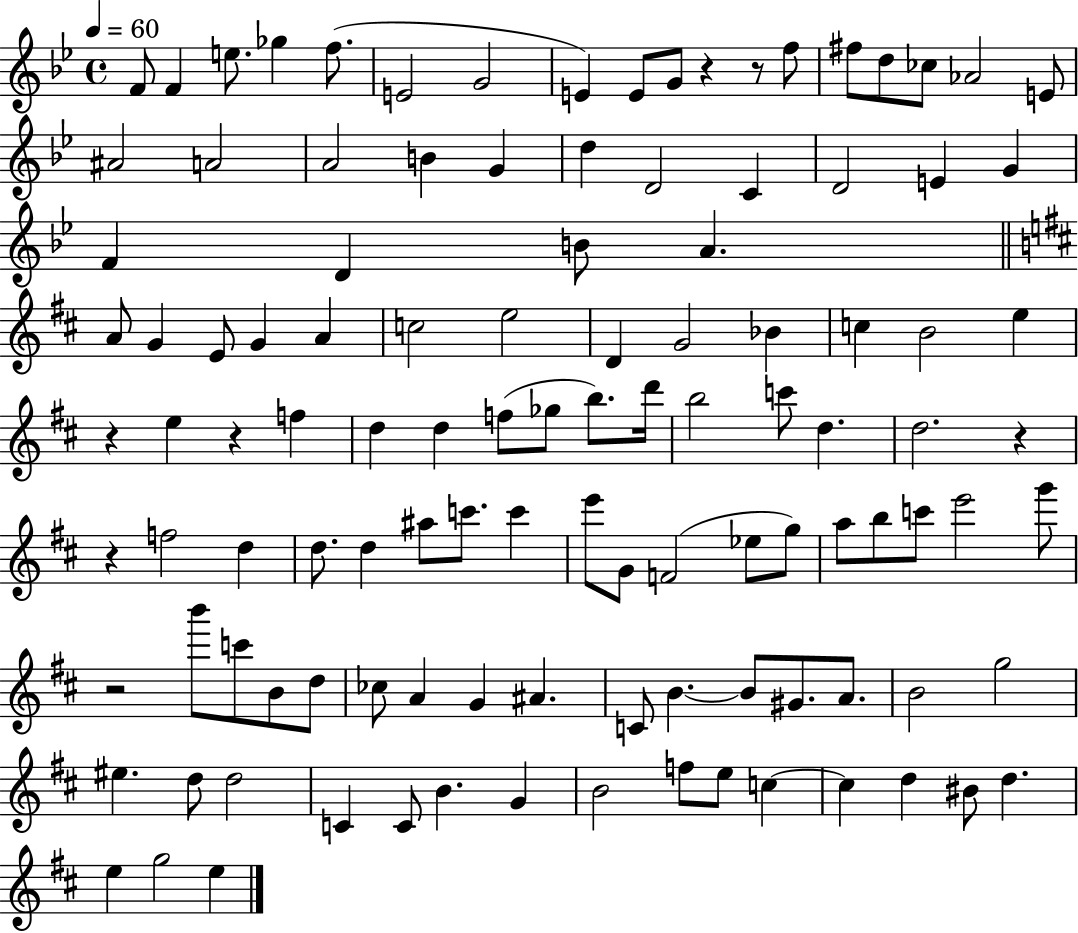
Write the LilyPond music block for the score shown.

{
  \clef treble
  \time 4/4
  \defaultTimeSignature
  \key bes \major
  \tempo 4 = 60
  f'8 f'4 e''8. ges''4 f''8.( | e'2 g'2 | e'4) e'8 g'8 r4 r8 f''8 | fis''8 d''8 ces''8 aes'2 e'8 | \break ais'2 a'2 | a'2 b'4 g'4 | d''4 d'2 c'4 | d'2 e'4 g'4 | \break f'4 d'4 b'8 a'4. | \bar "||" \break \key d \major a'8 g'4 e'8 g'4 a'4 | c''2 e''2 | d'4 g'2 bes'4 | c''4 b'2 e''4 | \break r4 e''4 r4 f''4 | d''4 d''4 f''8( ges''8 b''8.) d'''16 | b''2 c'''8 d''4. | d''2. r4 | \break r4 f''2 d''4 | d''8. d''4 ais''8 c'''8. c'''4 | e'''8 g'8 f'2( ees''8 g''8) | a''8 b''8 c'''8 e'''2 g'''8 | \break r2 b'''8 c'''8 b'8 d''8 | ces''8 a'4 g'4 ais'4. | c'8 b'4.~ b'8 gis'8. a'8. | b'2 g''2 | \break eis''4. d''8 d''2 | c'4 c'8 b'4. g'4 | b'2 f''8 e''8 c''4~ | c''4 d''4 bis'8 d''4. | \break e''4 g''2 e''4 | \bar "|."
}